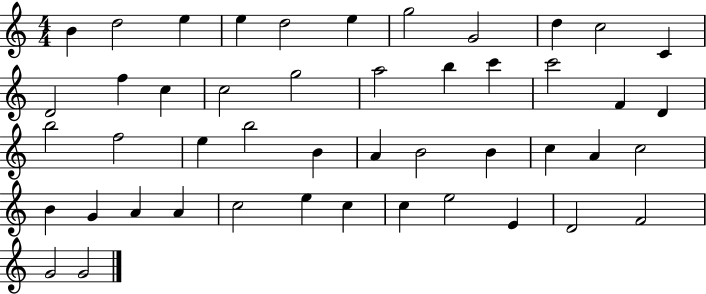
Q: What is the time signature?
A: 4/4